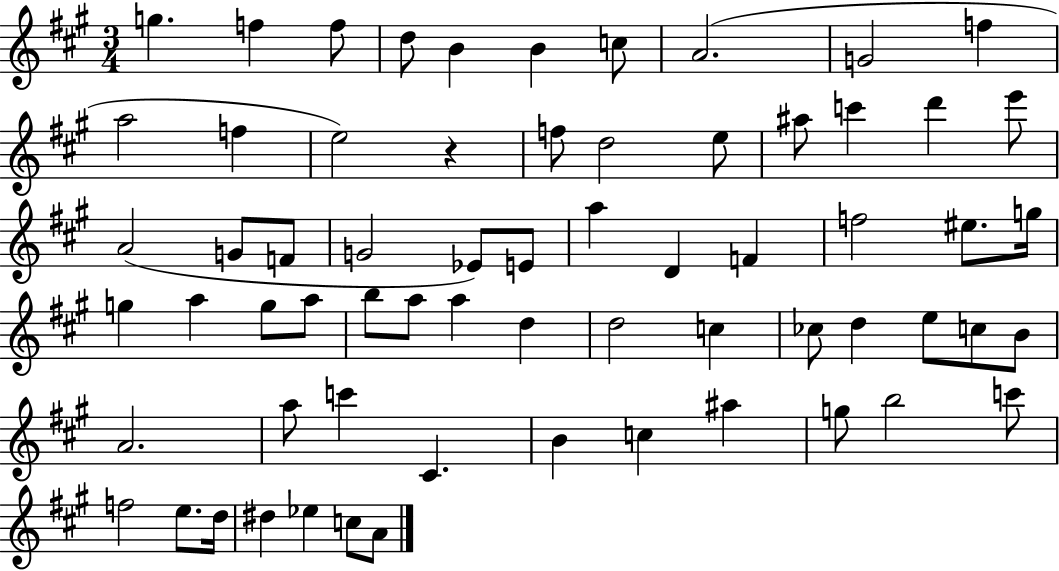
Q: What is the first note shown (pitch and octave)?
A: G5